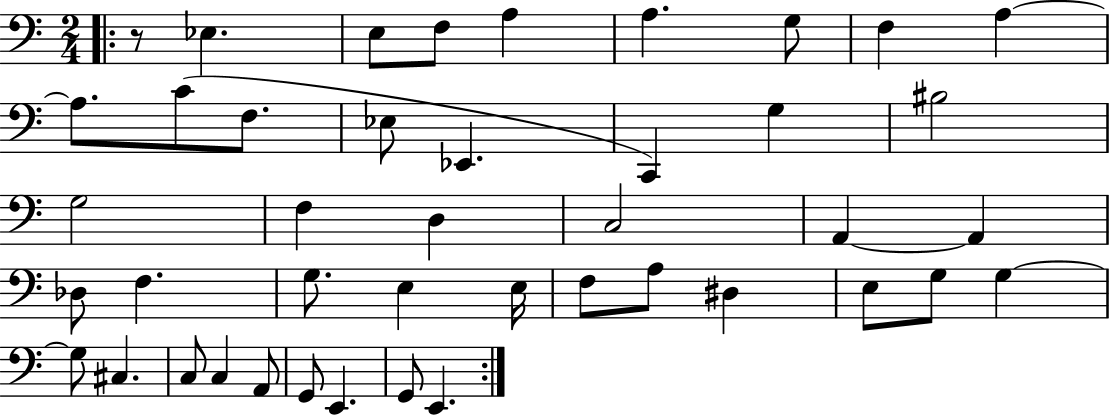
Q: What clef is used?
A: bass